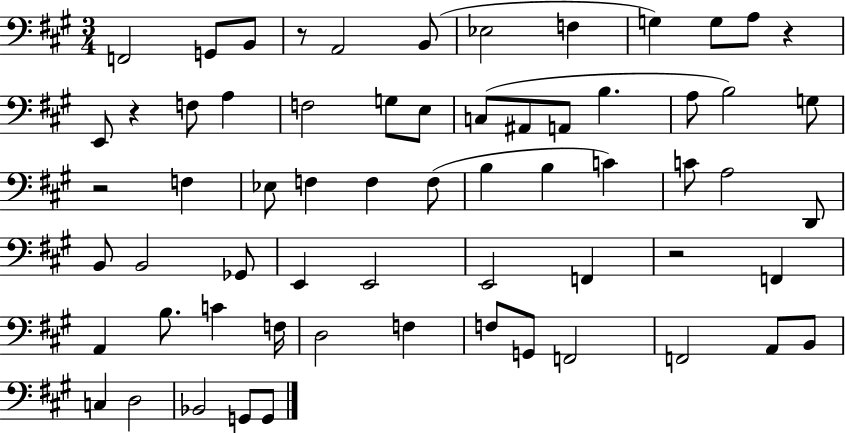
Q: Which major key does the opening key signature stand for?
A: A major